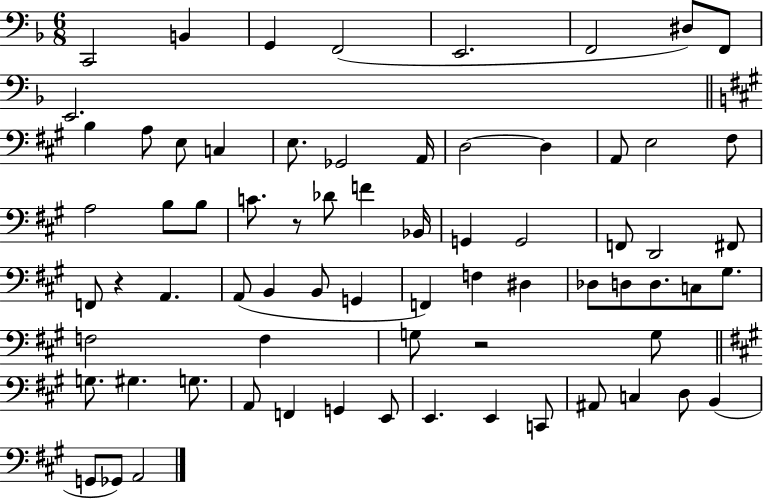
X:1
T:
M:6/8
L:1/8
K:F clef=bass
C,,4 =B,,2 | G,,2 (F,,4 | E,,6 | F,,4 ^D,) F,, |
E,,6 ||
K:A clef=bass
B,2 A, E, =C,2 | E,3/2 _G,,4 A,,/2 | D,4- D,2 | A,, E,4 F, |
A,4 B, B, | =C3/2 z _D =F2 _B,,/2 | =G,,2 =G,,4 | =F,, D,,4 ^F,, |
=F,, z2 A,,3 | (A,, B,,2 B,, =G,,2 | =F,,2) =F,2 ^D,2 | _D, =D, =D,3/2 =C, G,3/2 |
=F,4 =F,2 | =G, z4 =G, ||
K:A clef=bass
=G,3/2 ^G,3 =G,3/2 | A,, =F,,2 =G,,2 E,, | E,,3 E,,2 =C,, | ^A,, =C,2 D, (B,,2 |
=G,, _G,,) A,,4 |]